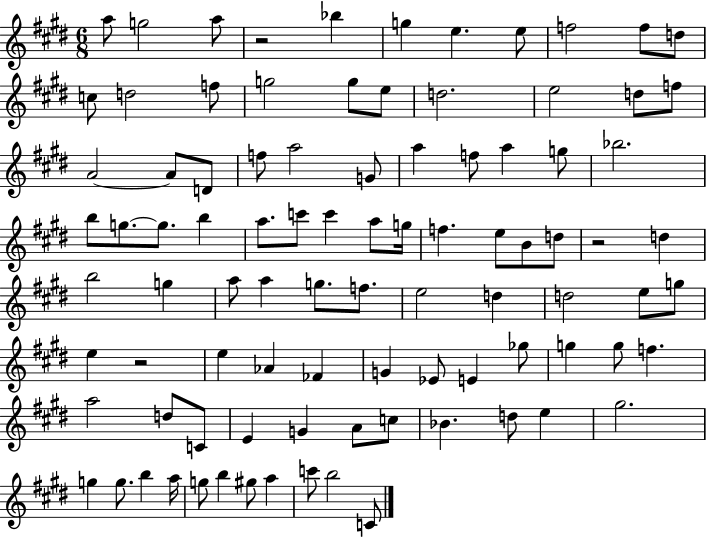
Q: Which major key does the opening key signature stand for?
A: E major